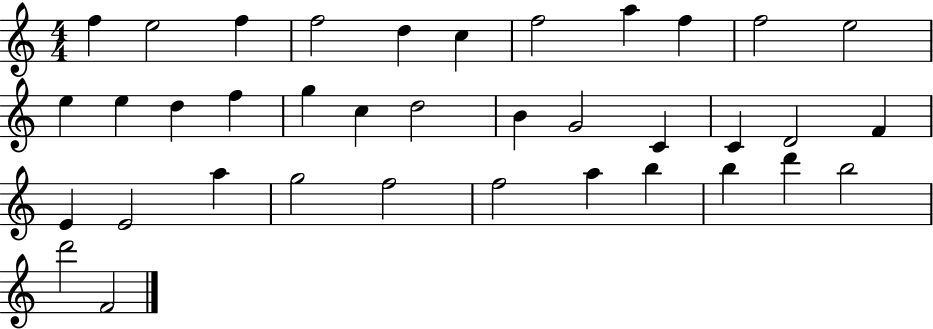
X:1
T:
M:4/4
L:1/8
K:C
f2 e4 f2 | f4 d2 c2 | f4 a2 f2 | f4 e4 |
e2 e2 d2 f2 | g2 c2 d4 | B2 G4 C2 | C2 D4 F2 |
E2 E4 a2 | g4 f4 | f4 a2 b2 | b2 d'2 b4 |
d'4 F4 |]